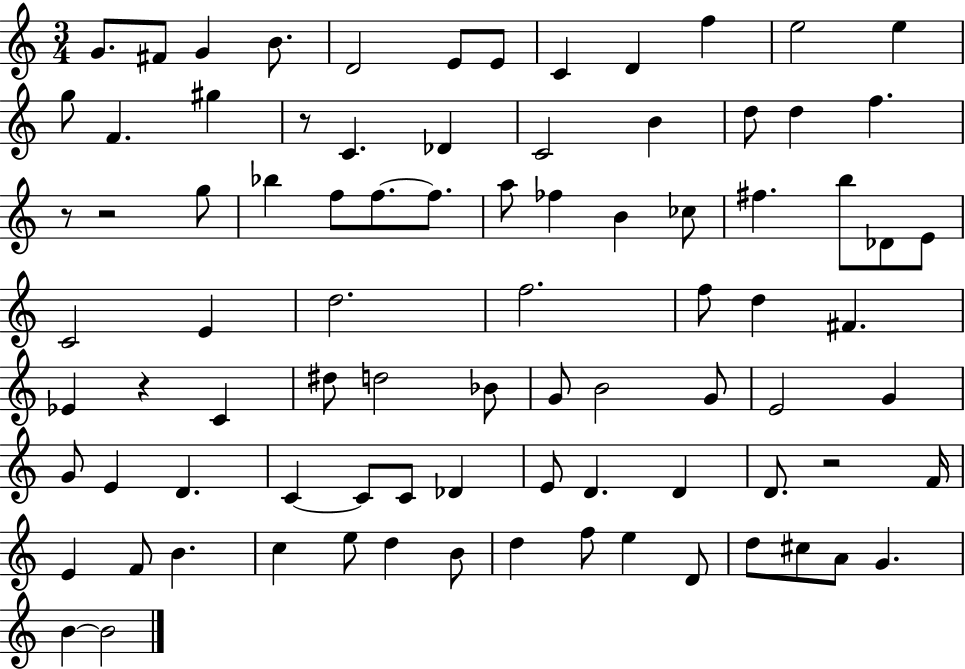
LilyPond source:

{
  \clef treble
  \numericTimeSignature
  \time 3/4
  \key c \major
  g'8. fis'8 g'4 b'8. | d'2 e'8 e'8 | c'4 d'4 f''4 | e''2 e''4 | \break g''8 f'4. gis''4 | r8 c'4. des'4 | c'2 b'4 | d''8 d''4 f''4. | \break r8 r2 g''8 | bes''4 f''8 f''8.~ f''8. | a''8 fes''4 b'4 ces''8 | fis''4. b''8 des'8 e'8 | \break c'2 e'4 | d''2. | f''2. | f''8 d''4 fis'4. | \break ees'4 r4 c'4 | dis''8 d''2 bes'8 | g'8 b'2 g'8 | e'2 g'4 | \break g'8 e'4 d'4. | c'4~ c'8 c'8 des'4 | e'8 d'4. d'4 | d'8. r2 f'16 | \break e'4 f'8 b'4. | c''4 e''8 d''4 b'8 | d''4 f''8 e''4 d'8 | d''8 cis''8 a'8 g'4. | \break b'4~ b'2 | \bar "|."
}